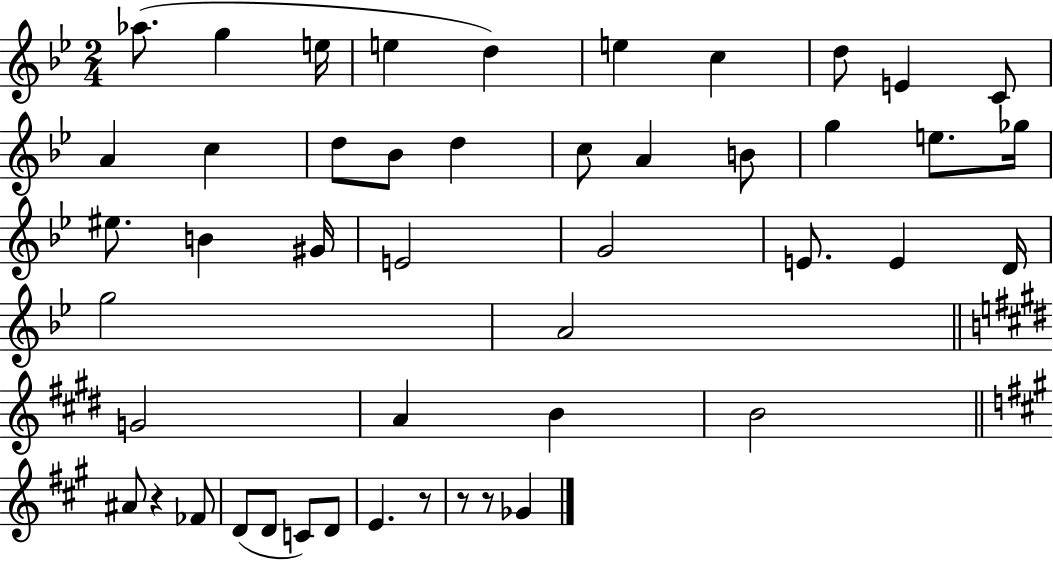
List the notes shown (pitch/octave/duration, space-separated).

Ab5/e. G5/q E5/s E5/q D5/q E5/q C5/q D5/e E4/q C4/e A4/q C5/q D5/e Bb4/e D5/q C5/e A4/q B4/e G5/q E5/e. Gb5/s E#5/e. B4/q G#4/s E4/h G4/h E4/e. E4/q D4/s G5/h A4/h G4/h A4/q B4/q B4/h A#4/e R/q Fb4/e D4/e D4/e C4/e D4/e E4/q. R/e R/e R/e Gb4/q